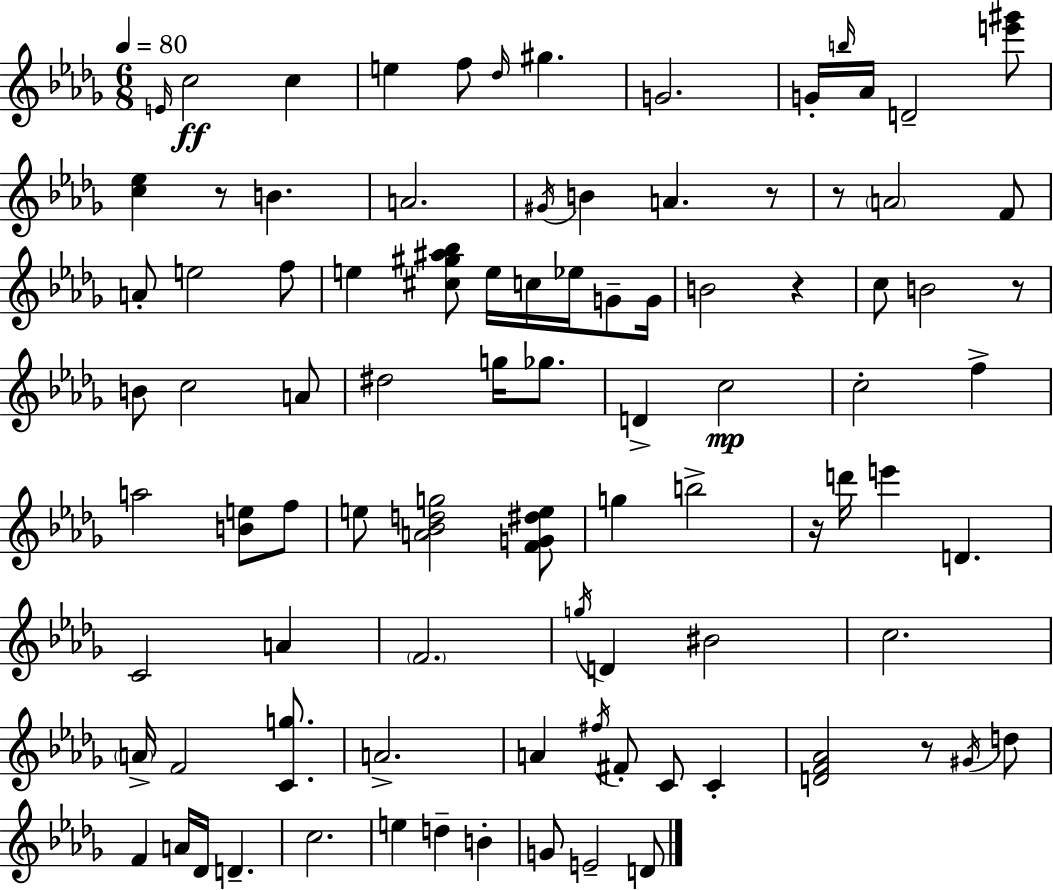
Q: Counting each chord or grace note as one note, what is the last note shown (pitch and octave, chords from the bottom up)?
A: D4